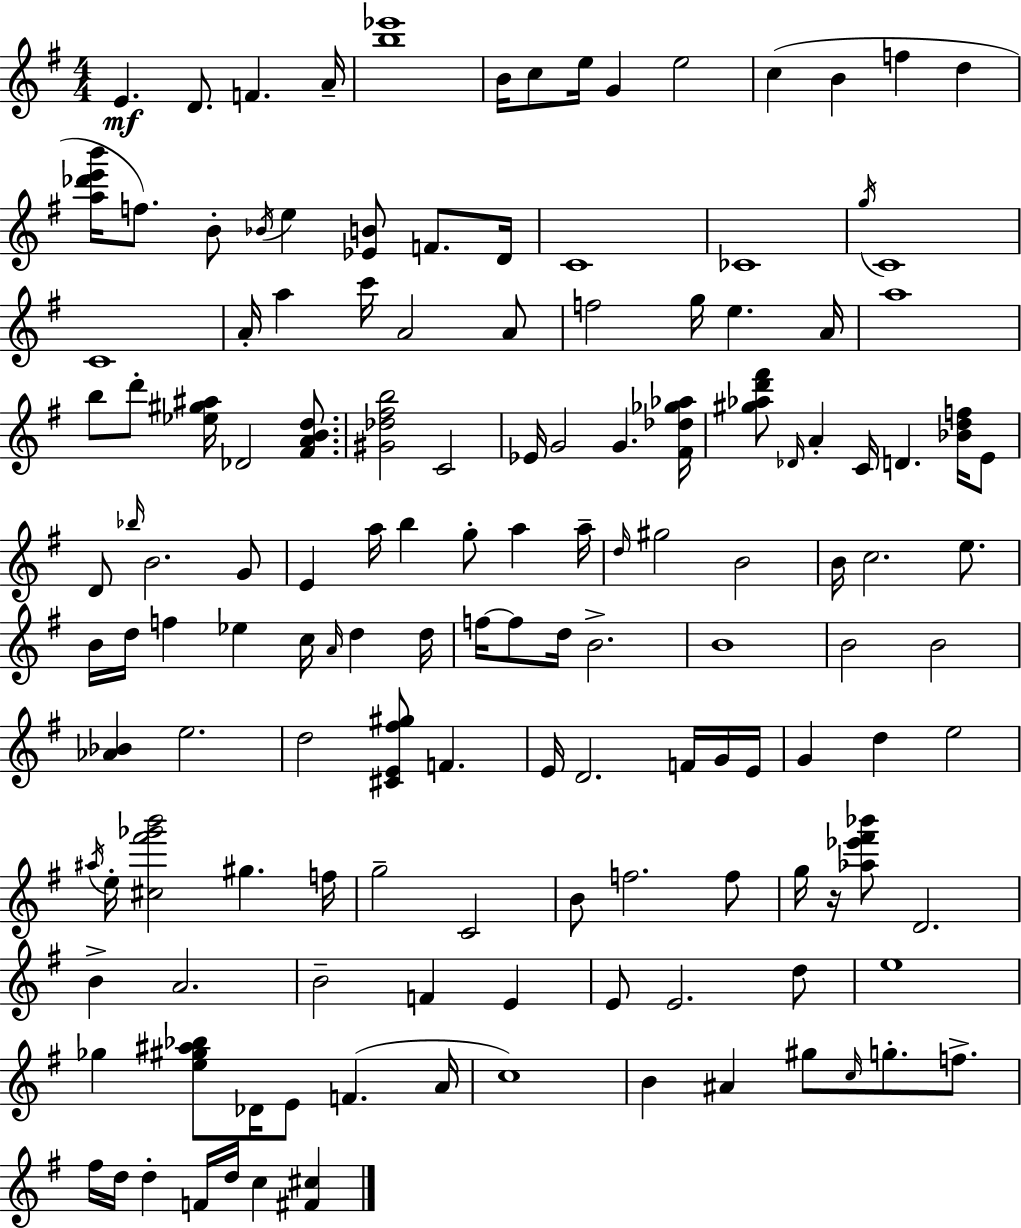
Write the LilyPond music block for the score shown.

{
  \clef treble
  \numericTimeSignature
  \time 4/4
  \key e \minor
  e'4.\mf d'8. f'4. a'16-- | <b'' ees'''>1 | b'16 c''8 e''16 g'4 e''2 | c''4( b'4 f''4 d''4 | \break <a'' des''' e''' b'''>16 f''8.) b'8-. \acciaccatura { bes'16 } e''4 <ees' b'>8 f'8. d'16 | c'1 | ces'1 | \acciaccatura { g''16 } c'1 | \break c'1 | a'16-. a''4 c'''16 a'2 a'8 | f''2 g''16 e''4. a'16 | a''1 | \break b''8 d'''8-. <ees'' gis'' ais''>16 des'2 <fis' a' b' d''>8. | <gis' des'' fis'' b''>2 c'2 | ees'16 g'2 g'4. <fis' des'' ges'' aes''>16 | <gis'' aes'' d''' fis'''>8 \grace { des'16 } a'4-. c'16 d'4. <bes' d'' f''>16 e'8 | \break d'8 \grace { bes''16 } b'2. g'8 | e'4 a''16 b''4 g''8-. a''4 a''16-- | \grace { d''16 } gis''2 b'2 | b'16 c''2. e''8. | \break b'16 d''16 f''4 ees''4 c''16 \grace { a'16 } d''4 d''16 | f''16~ f''8 d''16 b'2.-> | b'1 | b'2 b'2 | \break <aes' bes'>4 e''2. | d''2 <cis' e' fis'' gis''>8 f'4. | e'16 d'2. f'16 g'16 e'16 | g'4 d''4 e''2 | \break \acciaccatura { ais''16 } e''16-. <cis'' fis''' ges''' b'''>2 gis''4. f''16 | g''2-- c'2 | b'8 f''2. f''8 | g''16 r16 <aes'' ees''' fis''' bes'''>8 d'2. | \break b'4-> a'2. | b'2-- f'4 e'4 | e'8 e'2. d''8 | e''1 | \break ges''4 <e'' gis'' ais'' bes''>8 des'16 e'8 f'4.( a'16 | c''1) | b'4 ais'4 gis''8 \grace { c''16 } g''8.-. f''8.-> | fis''16 d''16 d''4-. f'16 d''16 c''4 <fis' cis''>4 | \break \bar "|."
}